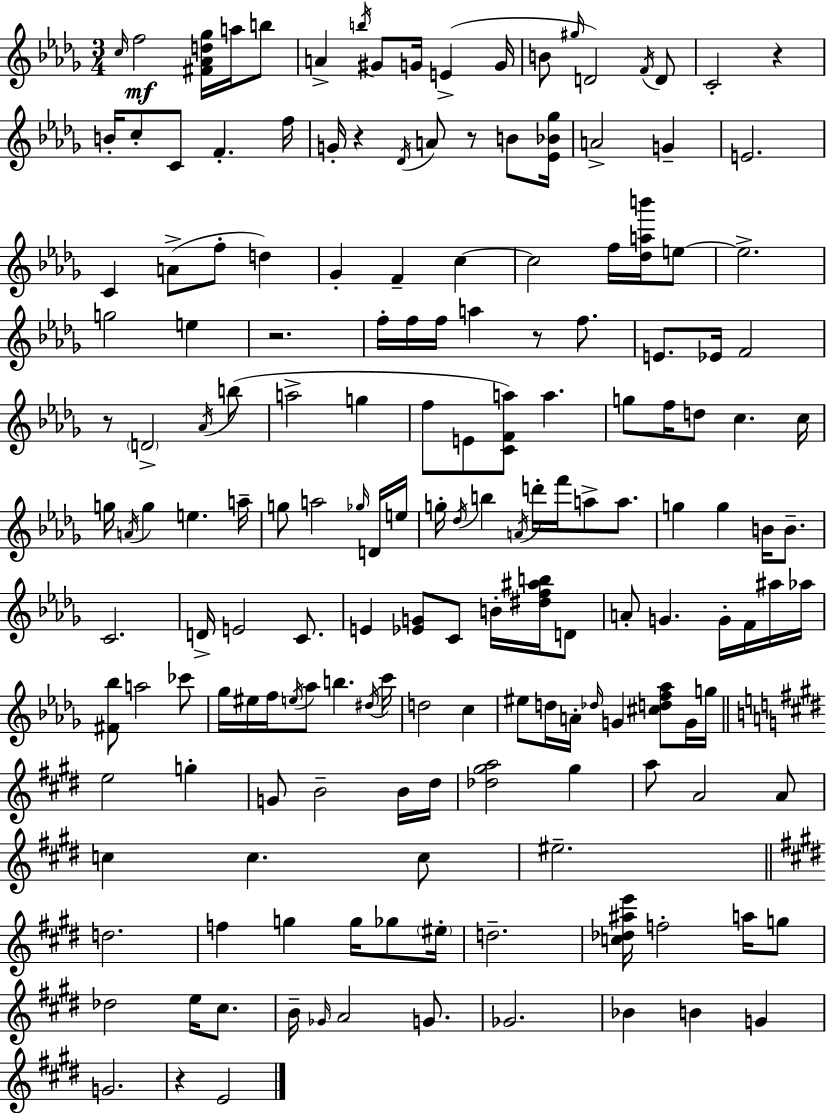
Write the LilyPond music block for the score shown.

{
  \clef treble
  \numericTimeSignature
  \time 3/4
  \key bes \minor
  \grace { c''16 }\mf f''2 <fis' aes' d'' ges''>16 a''16 b''8 | a'4-> \acciaccatura { b''16 } gis'8 g'16 e'4->( g'16 | b'8 \grace { gis''16 }) d'2 \acciaccatura { f'16 } d'8 | c'2-. r4 | \break b'16-. c''8-. c'8 f'4.-. f''16 | g'16-. r4 \acciaccatura { des'16 } a'8 r8 b'8 <ees' bes' ges''>16 | a'2-> g'4-- | e'2. | \break c'4 a'8->( f''8-. d''4) | ges'4-. f'4-- c''4~ | c''2 f''16 <des'' a'' b'''>16 e''8~ | e''2.-> | \break g''2 e''4 | r2. | f''16-. f''16 f''16 a''4 r8 f''8. | e'8. ees'16 f'2 | \break r8 \parenthesize d'2-> \acciaccatura { aes'16 } b''8( | a''2-> g''4 | f''8 e'8 <c' f' a''>8) a''4. | g''8 f''16 d''8 c''4. c''16 | \break g''16 \acciaccatura { a'16 } g''4 e''4. a''16-- | g''8 a''2 \grace { ges''16 } d'16 e''16 | g''16-. \acciaccatura { des''16 } b''4 \acciaccatura { a'16 } d'''16-. f'''16 a''8-> a''8. | g''4 g''4 b'16 b'8.-- | \break c'2. | d'16-> e'2 c'8. | e'4 <ees' g'>8 c'8 b'16-. <dis'' f'' ais'' b''>16 d'8 | a'8-. g'4. g'16-. f'16 ais''16 aes''16 | \break <fis' bes''>8 a''2 ces'''8 | ges''16 eis''16 f''16 \acciaccatura { e''16 } aes''8 b''4. \acciaccatura { dis''16 } c'''16 | d''2 c''4 | eis''8 d''16 a'16-. \grace { des''16 } g'4 <cis'' d'' f'' aes''>8 g'16 g''16 | \break \bar "||" \break \key e \major e''2 g''4-. | g'8 b'2-- b'16 dis''16 | <des'' gis'' a''>2 gis''4 | a''8 a'2 a'8 | \break c''4 c''4. c''8 | eis''2.-- | \bar "||" \break \key e \major d''2. | f''4 g''4 g''16 ges''8 \parenthesize eis''16-. | d''2.-- | <c'' des'' ais'' e'''>16 f''2-. a''16 g''8 | \break des''2 e''16 cis''8. | b'16-- \grace { ges'16 } a'2 g'8. | ges'2. | bes'4 b'4 g'4 | \break g'2. | r4 e'2 | \bar "|."
}